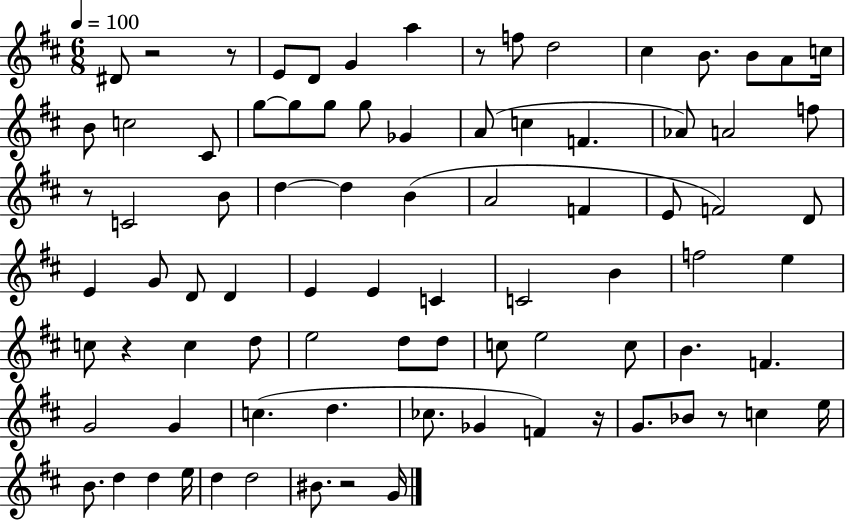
X:1
T:
M:6/8
L:1/8
Q:1/4=100
K:D
^D z4 z | E D G2 a2 | z =f d4 | c2 B3/2 B A =c/2 |
B =c4 ^C | g- g g g _G2 | (A =c2 =F3 | _A) =A4 =f |
z =C4 B | d2- d2 (B2 | A4 =F2 | E =F4) D |
E2 G D D2 | E2 E2 =C2 | =C4 B2 | =f4 e2 |
=c z2 =c2 d | e4 d d | =c e4 =c | B3 =F3 |
G4 G2 | (=c3 d3 | _c3/2 _G2 =F2) z/2 | G3/2 _B z =c2 e/2 |
B3/2 d2 d2 e/2 | d2 d4 | ^B3/2 z4 G/2 |]